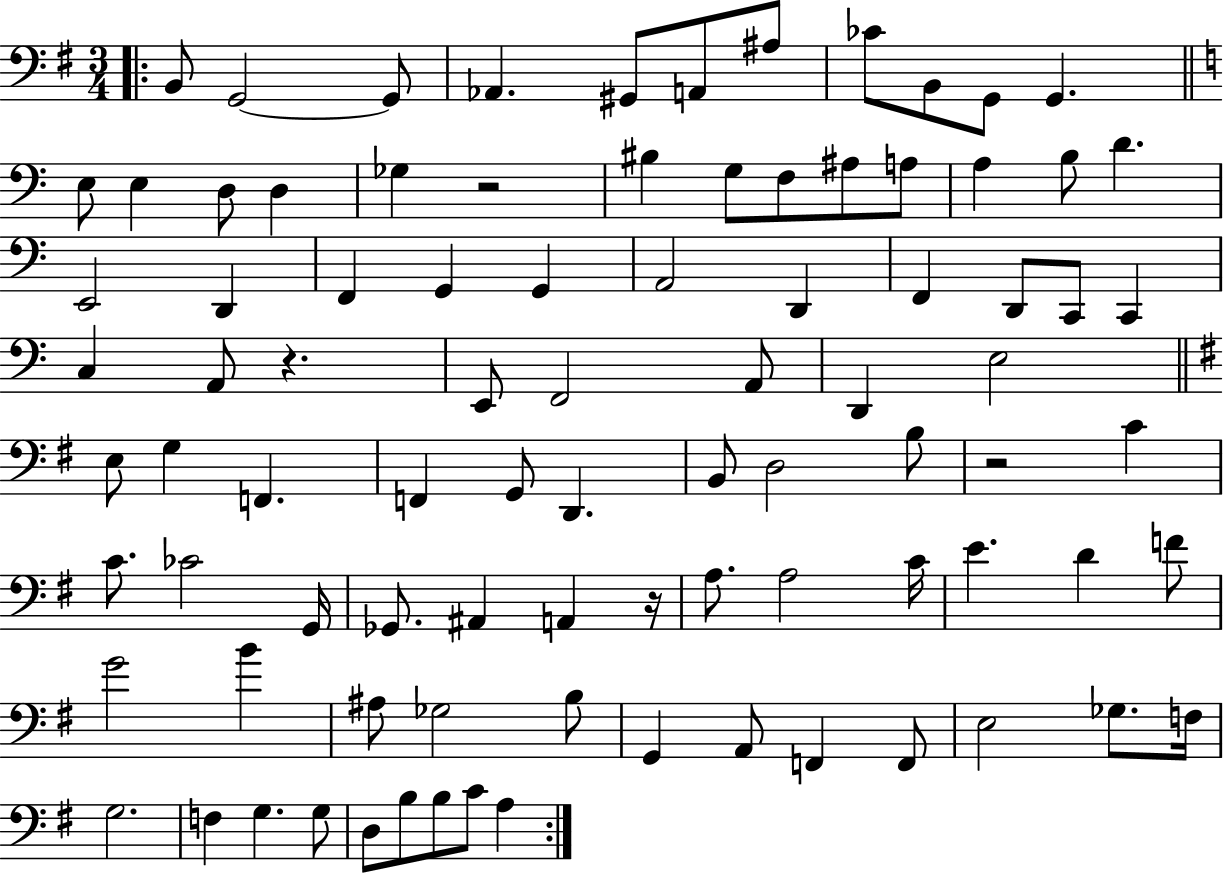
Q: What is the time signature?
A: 3/4